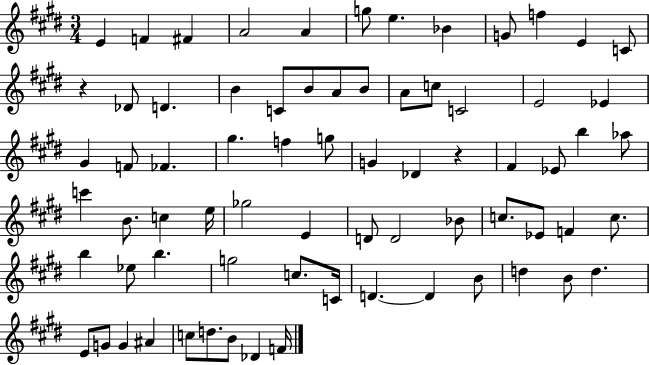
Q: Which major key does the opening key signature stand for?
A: E major